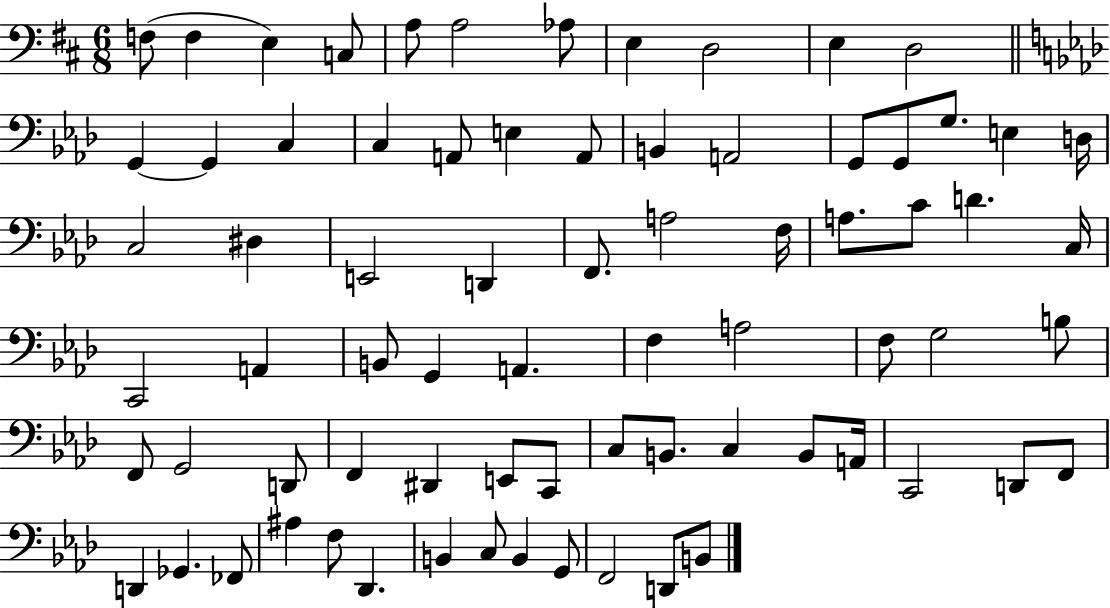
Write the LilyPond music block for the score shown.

{
  \clef bass
  \numericTimeSignature
  \time 6/8
  \key d \major
  f8( f4 e4) c8 | a8 a2 aes8 | e4 d2 | e4 d2 | \break \bar "||" \break \key f \minor g,4~ g,4 c4 | c4 a,8 e4 a,8 | b,4 a,2 | g,8 g,8 g8. e4 d16 | \break c2 dis4 | e,2 d,4 | f,8. a2 f16 | a8. c'8 d'4. c16 | \break c,2 a,4 | b,8 g,4 a,4. | f4 a2 | f8 g2 b8 | \break f,8 g,2 d,8 | f,4 dis,4 e,8 c,8 | c8 b,8. c4 b,8 a,16 | c,2 d,8 f,8 | \break d,4 ges,4. fes,8 | ais4 f8 des,4. | b,4 c8 b,4 g,8 | f,2 d,8 b,8 | \break \bar "|."
}